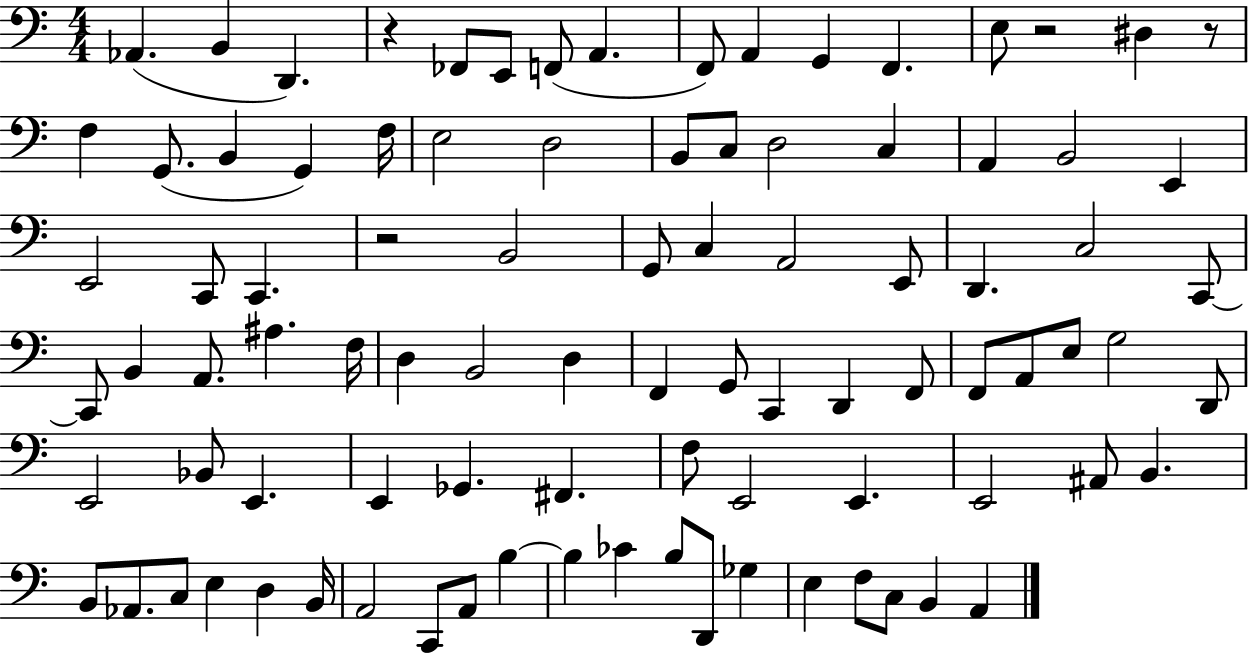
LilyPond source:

{
  \clef bass
  \numericTimeSignature
  \time 4/4
  \key c \major
  aes,4.( b,4 d,4.) | r4 fes,8 e,8 f,8( a,4. | f,8) a,4 g,4 f,4. | e8 r2 dis4 r8 | \break f4 g,8.( b,4 g,4) f16 | e2 d2 | b,8 c8 d2 c4 | a,4 b,2 e,4 | \break e,2 c,8 c,4. | r2 b,2 | g,8 c4 a,2 e,8 | d,4. c2 c,8~ | \break c,8 b,4 a,8. ais4. f16 | d4 b,2 d4 | f,4 g,8 c,4 d,4 f,8 | f,8 a,8 e8 g2 d,8 | \break e,2 bes,8 e,4. | e,4 ges,4. fis,4. | f8 e,2 e,4. | e,2 ais,8 b,4. | \break b,8 aes,8. c8 e4 d4 b,16 | a,2 c,8 a,8 b4~ | b4 ces'4 b8 d,8 ges4 | e4 f8 c8 b,4 a,4 | \break \bar "|."
}